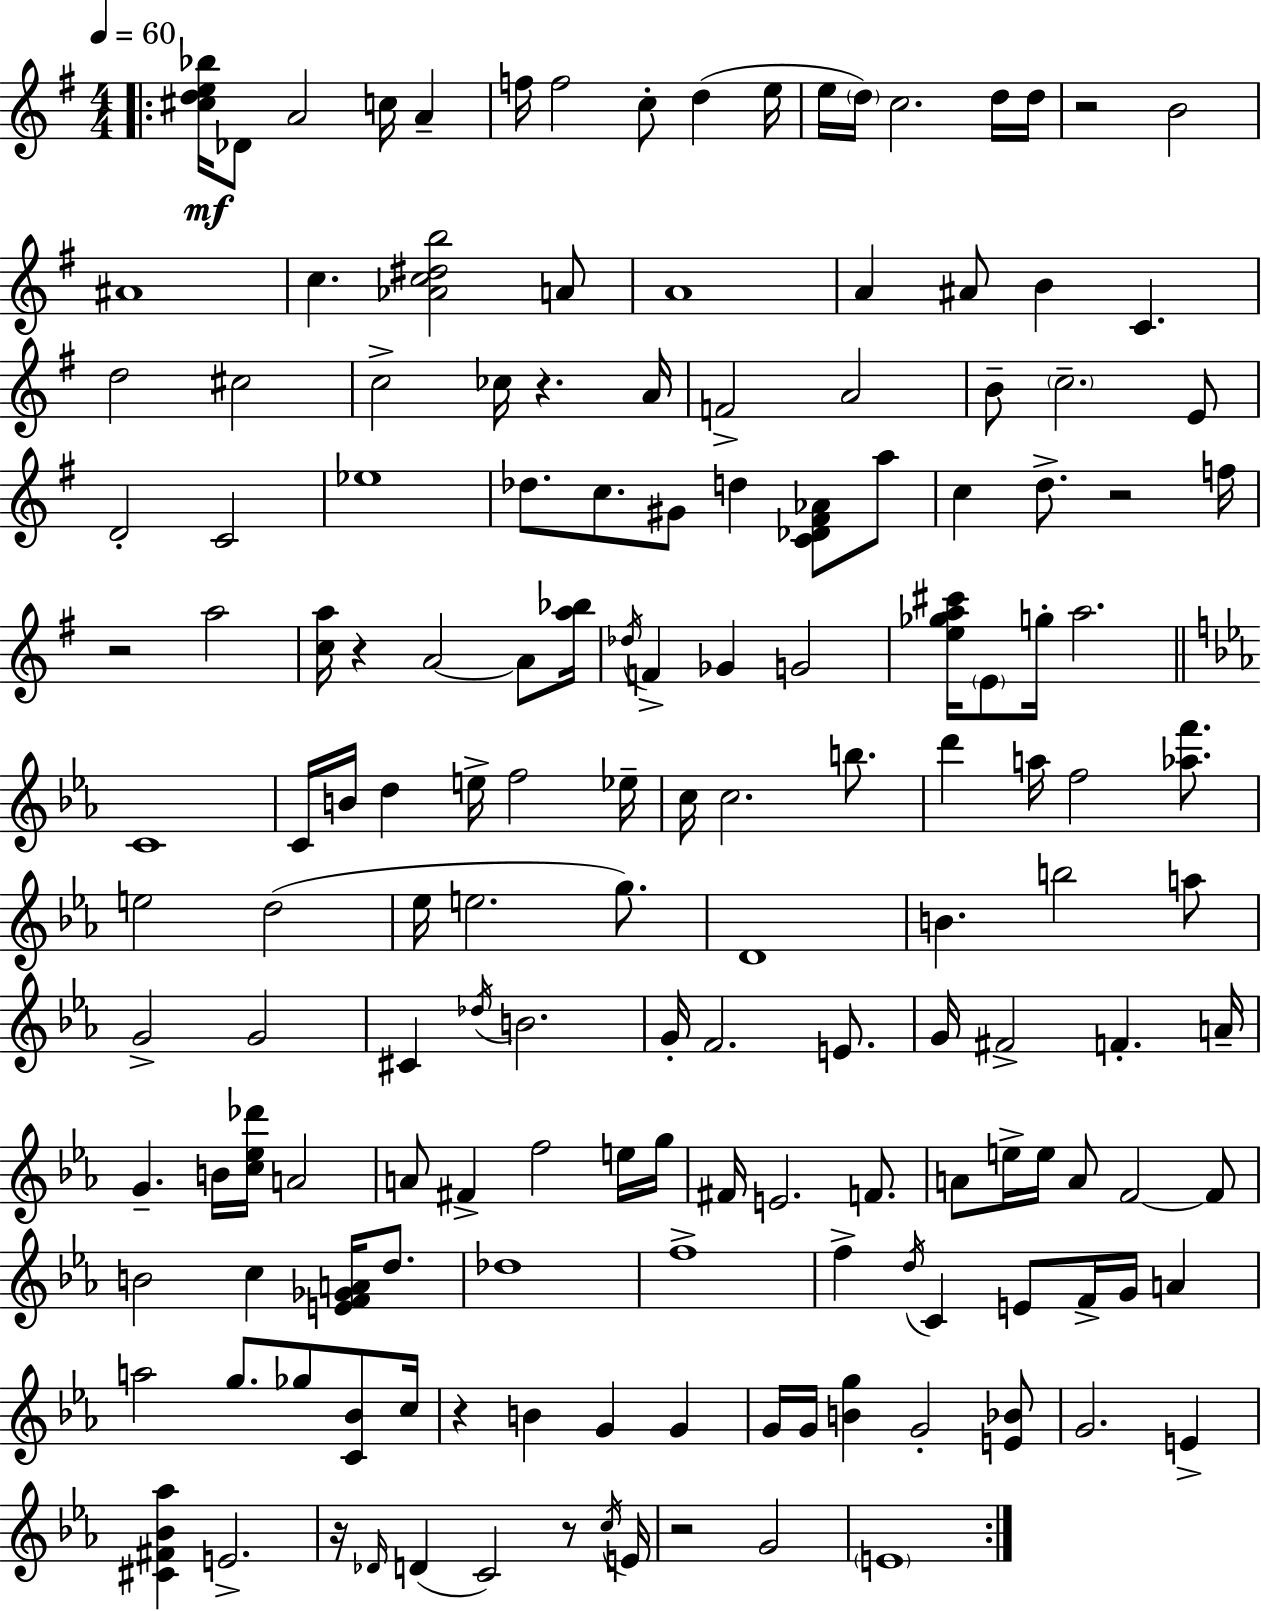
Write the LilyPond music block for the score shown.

{
  \clef treble
  \numericTimeSignature
  \time 4/4
  \key g \major
  \tempo 4 = 60
  \repeat volta 2 { \bar ".|:" <cis'' d'' e'' bes''>16\mf des'8 a'2 c''16 a'4-- | f''16 f''2 c''8-. d''4( e''16 | e''16 \parenthesize d''16) c''2. d''16 d''16 | r2 b'2 | \break ais'1 | c''4. <aes' c'' dis'' b''>2 a'8 | a'1 | a'4 ais'8 b'4 c'4. | \break d''2 cis''2 | c''2-> ces''16 r4. a'16 | f'2-> a'2 | b'8-- \parenthesize c''2.-- e'8 | \break d'2-. c'2 | ees''1 | des''8. c''8. gis'8 d''4 <c' des' fis' aes'>8 a''8 | c''4 d''8.-> r2 f''16 | \break r2 a''2 | <c'' a''>16 r4 a'2~ a'8 <a'' bes''>16 | \acciaccatura { des''16 } f'4-> ges'4 g'2 | <e'' ges'' a'' cis'''>16 \parenthesize e'8 g''16-. a''2. | \break \bar "||" \break \key ees \major c'1 | c'16 b'16 d''4 e''16-> f''2 ees''16-- | c''16 c''2. b''8. | d'''4 a''16 f''2 <aes'' f'''>8. | \break e''2 d''2( | ees''16 e''2. g''8.) | d'1 | b'4. b''2 a''8 | \break g'2-> g'2 | cis'4 \acciaccatura { des''16 } b'2. | g'16-. f'2. e'8. | g'16 fis'2-> f'4.-. a'16-- | \break g'4.-- b'16 <c'' ees'' des'''>16 a'2 | a'8 fis'4-> f''2 e''16 g''16 | fis'16 e'2. f'8. | a'8 e''16-> e''16 a'8 f'2~ f'8 | \break b'2 c''4 <e' f' ges' a'>16 d''8. | des''1 | f''1-> | f''4-> \acciaccatura { d''16 } c'4 e'8 f'16-> g'16 a'4 | \break a''2 g''8. ges''8 <c' bes'>8 c''16 | r4 b'4 g'4 g'4 | g'16 g'16 <b' g''>4 g'2-. <e' bes'>8 | g'2. e'4-> | \break <cis' fis' bes' aes''>4 e'2.-> | r16 \grace { des'16 }( d'4 c'2) r8 \acciaccatura { c''16 } e'16 | r2 g'2 | \parenthesize e'1 | \break }
}